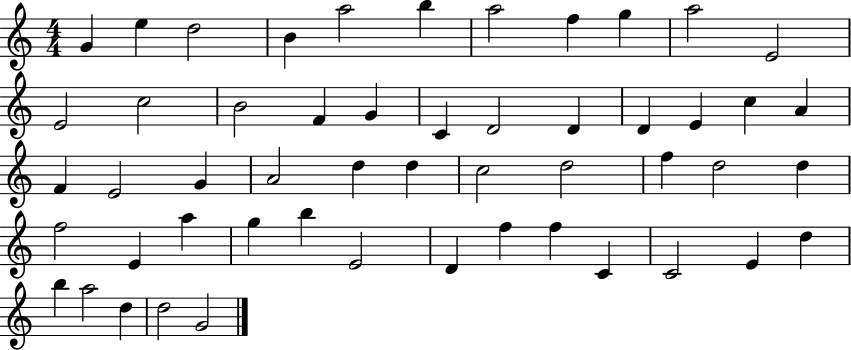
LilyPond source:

{
  \clef treble
  \numericTimeSignature
  \time 4/4
  \key c \major
  g'4 e''4 d''2 | b'4 a''2 b''4 | a''2 f''4 g''4 | a''2 e'2 | \break e'2 c''2 | b'2 f'4 g'4 | c'4 d'2 d'4 | d'4 e'4 c''4 a'4 | \break f'4 e'2 g'4 | a'2 d''4 d''4 | c''2 d''2 | f''4 d''2 d''4 | \break f''2 e'4 a''4 | g''4 b''4 e'2 | d'4 f''4 f''4 c'4 | c'2 e'4 d''4 | \break b''4 a''2 d''4 | d''2 g'2 | \bar "|."
}